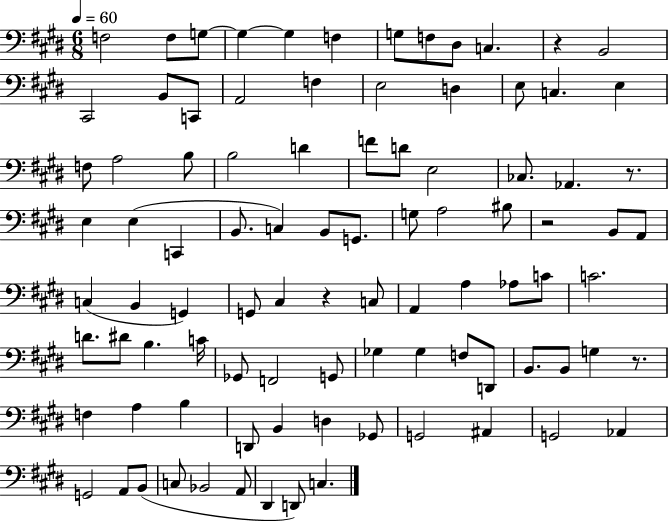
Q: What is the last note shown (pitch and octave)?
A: C3